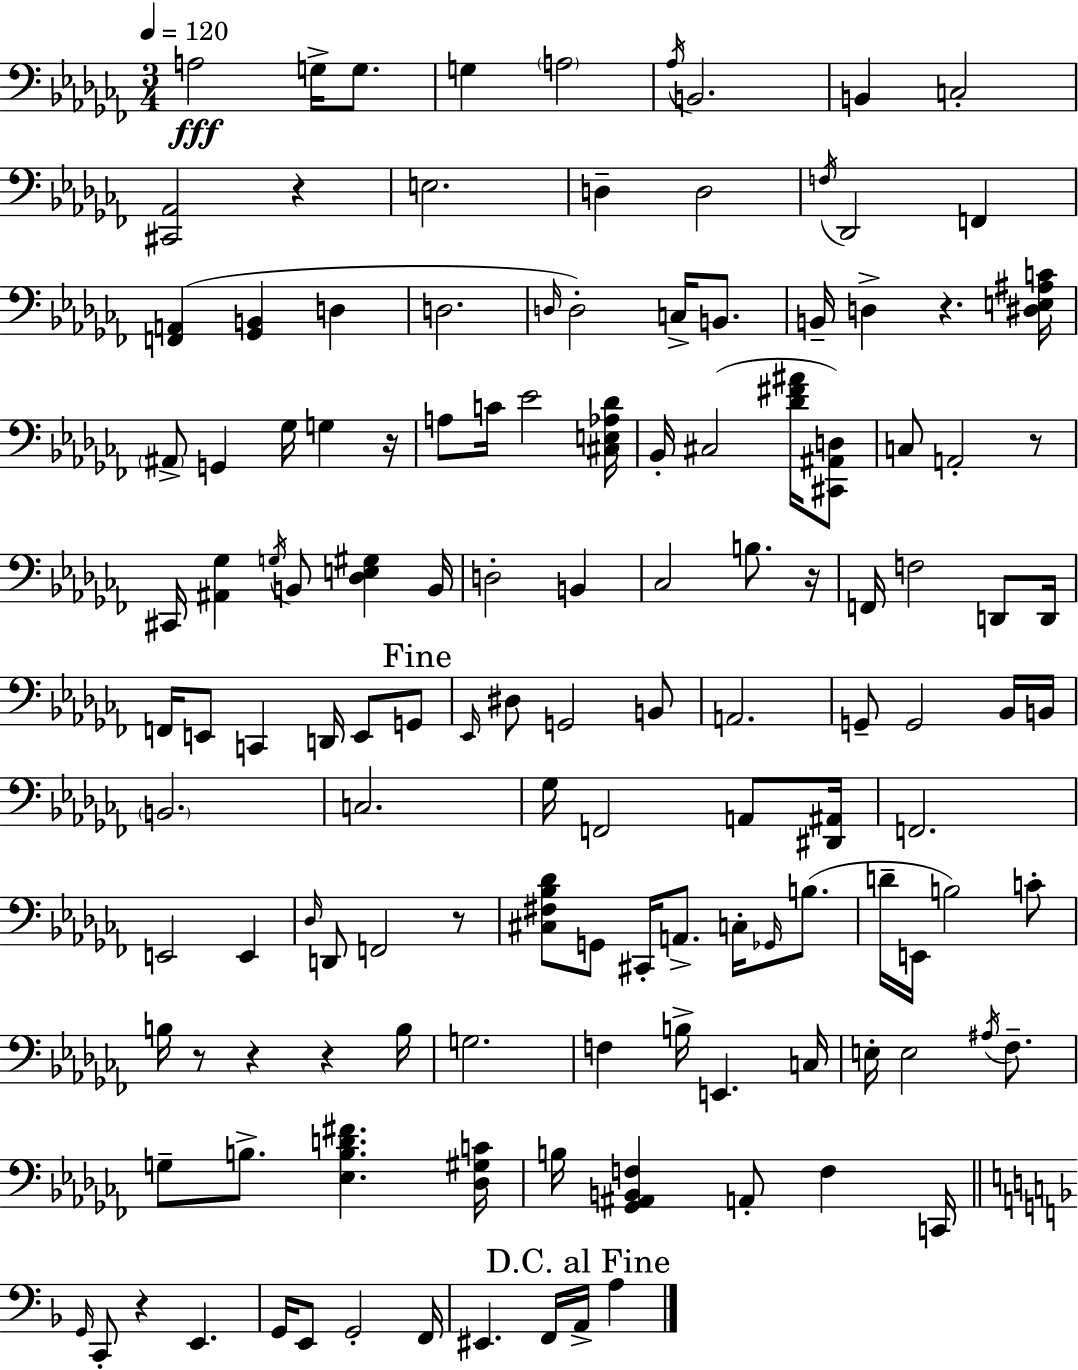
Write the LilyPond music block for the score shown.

{
  \clef bass
  \numericTimeSignature
  \time 3/4
  \key aes \minor
  \tempo 4 = 120
  a2\fff g16-> g8. | g4 \parenthesize a2 | \acciaccatura { aes16 } b,2. | b,4 c2-. | \break <cis, aes,>2 r4 | e2. | d4-- d2 | \acciaccatura { f16 } des,2 f,4 | \break <f, a,>4( <ges, b,>4 d4 | d2. | \grace { d16 } d2-.) c16-> b,8. | b,16-- d4-> r4. <dis e ais c'>16 | \break \parenthesize ais,8-> g,4 ges16 g4 r16 | a8 c'16 ees'2 <cis e aes des'>16 | bes,16-. cis2( <des' fis' ais'>16 <cis, ais, d>8) | c8 a,2-. r8 | \break cis,16 <ais, ges>4 \acciaccatura { g16 } b,8 <des e gis>4 b,16 | d2-. b,4 | ces2 b8. r16 | f,16 f2 d,8 d,16 | \break f,16 e,8 c,4 d,16 e,8 g,8 | \once \override Score.RehearsalMark.break-visibility = #begin-of-line-invisible \once \override Score.RehearsalMark.self-alignment-X = #RIGHT \mark "Fine" \grace { ees,16 } dis8 g,2 b,8 | a,2. | g,8-- g,2 bes,16 b,16 | \break \parenthesize b,2. | c2. | ges16 f,2 a,8 <dis, ais,>16 | f,2. | \break e,2 e,4 | \grace { des16 } d,8 f,2 r8 | <cis fis bes des'>8 g,8 cis,16-. a,8.-> c16-. \grace { ges,16 } b8.( | d'16-- e,16 b2) c'8-. | \break b16 r8 r4 r4 b16 | g2. | f4 b16-> e,4. c16 | e16-. e2 \acciaccatura { ais16 } fes8.-- | \break g8-- b8.-> <ees b d' fis'>4. <des gis c'>16 | b16 <ges, ais, b, f>4 a,8-. f4 c,16 | \bar "||" \break \key f \major \grace { g,16 } c,8-. r4 e,4. | g,16 e,8 g,2-. f,16 | eis,4. f,16 a,16-> a4 | \once \override Score.RehearsalMark.break-visibility = #begin-of-line-invisible \once \override Score.RehearsalMark.self-alignment-X = #RIGHT \mark "D.C. al Fine" \bar "|."
}